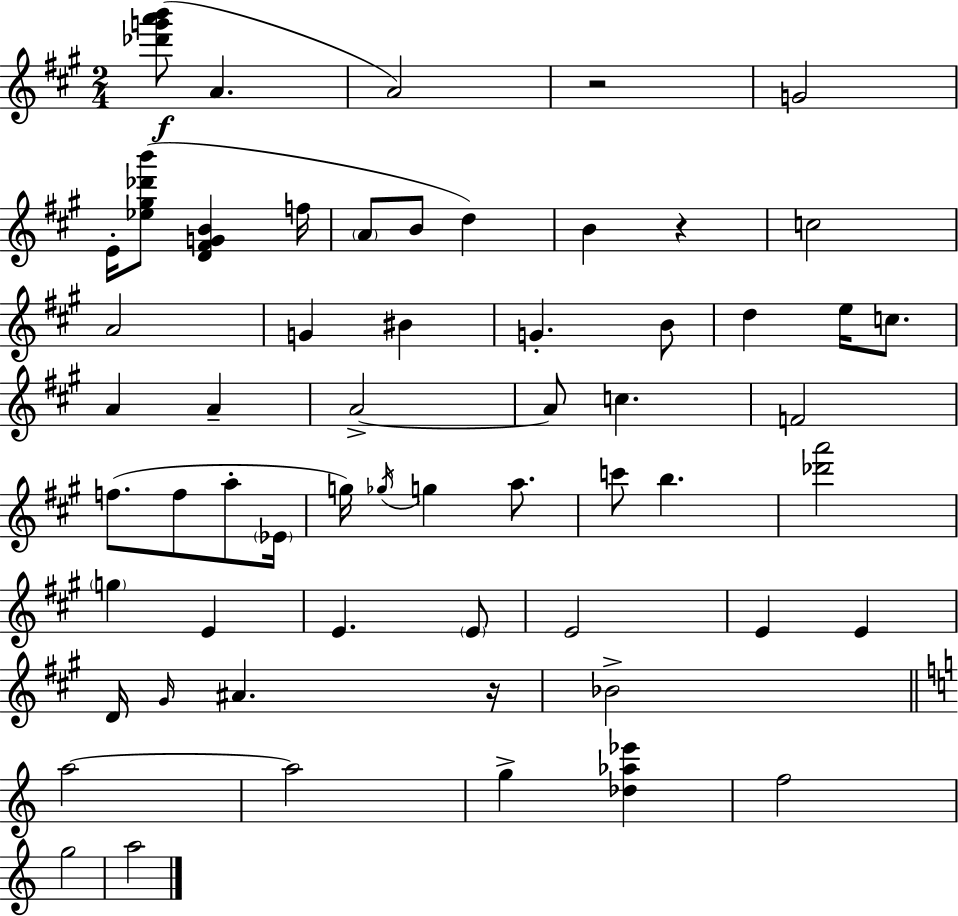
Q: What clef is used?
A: treble